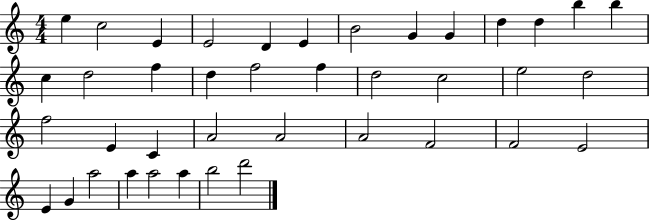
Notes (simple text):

E5/q C5/h E4/q E4/h D4/q E4/q B4/h G4/q G4/q D5/q D5/q B5/q B5/q C5/q D5/h F5/q D5/q F5/h F5/q D5/h C5/h E5/h D5/h F5/h E4/q C4/q A4/h A4/h A4/h F4/h F4/h E4/h E4/q G4/q A5/h A5/q A5/h A5/q B5/h D6/h